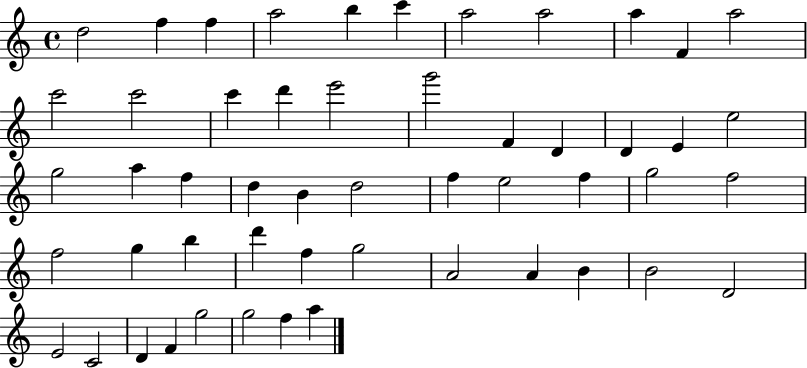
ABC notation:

X:1
T:
M:C
L:1/8
K:C
d4 f2 f2 | a4 b2 c'2 | a4 a4 | a2 F2 a4 |
c'4 c'4 | c'2 d'2 e'4 | g'4 F2 D2 | D2 E2 e4 |
g4 a2 f2 | d2 B2 d4 | f2 e4 f2 | g4 f4 |
f4 g2 b2 | d'2 f2 g4 | A4 A2 B2 | B4 D4 |
E4 C4 | D2 F2 g4 | g4 f2 a2 |]